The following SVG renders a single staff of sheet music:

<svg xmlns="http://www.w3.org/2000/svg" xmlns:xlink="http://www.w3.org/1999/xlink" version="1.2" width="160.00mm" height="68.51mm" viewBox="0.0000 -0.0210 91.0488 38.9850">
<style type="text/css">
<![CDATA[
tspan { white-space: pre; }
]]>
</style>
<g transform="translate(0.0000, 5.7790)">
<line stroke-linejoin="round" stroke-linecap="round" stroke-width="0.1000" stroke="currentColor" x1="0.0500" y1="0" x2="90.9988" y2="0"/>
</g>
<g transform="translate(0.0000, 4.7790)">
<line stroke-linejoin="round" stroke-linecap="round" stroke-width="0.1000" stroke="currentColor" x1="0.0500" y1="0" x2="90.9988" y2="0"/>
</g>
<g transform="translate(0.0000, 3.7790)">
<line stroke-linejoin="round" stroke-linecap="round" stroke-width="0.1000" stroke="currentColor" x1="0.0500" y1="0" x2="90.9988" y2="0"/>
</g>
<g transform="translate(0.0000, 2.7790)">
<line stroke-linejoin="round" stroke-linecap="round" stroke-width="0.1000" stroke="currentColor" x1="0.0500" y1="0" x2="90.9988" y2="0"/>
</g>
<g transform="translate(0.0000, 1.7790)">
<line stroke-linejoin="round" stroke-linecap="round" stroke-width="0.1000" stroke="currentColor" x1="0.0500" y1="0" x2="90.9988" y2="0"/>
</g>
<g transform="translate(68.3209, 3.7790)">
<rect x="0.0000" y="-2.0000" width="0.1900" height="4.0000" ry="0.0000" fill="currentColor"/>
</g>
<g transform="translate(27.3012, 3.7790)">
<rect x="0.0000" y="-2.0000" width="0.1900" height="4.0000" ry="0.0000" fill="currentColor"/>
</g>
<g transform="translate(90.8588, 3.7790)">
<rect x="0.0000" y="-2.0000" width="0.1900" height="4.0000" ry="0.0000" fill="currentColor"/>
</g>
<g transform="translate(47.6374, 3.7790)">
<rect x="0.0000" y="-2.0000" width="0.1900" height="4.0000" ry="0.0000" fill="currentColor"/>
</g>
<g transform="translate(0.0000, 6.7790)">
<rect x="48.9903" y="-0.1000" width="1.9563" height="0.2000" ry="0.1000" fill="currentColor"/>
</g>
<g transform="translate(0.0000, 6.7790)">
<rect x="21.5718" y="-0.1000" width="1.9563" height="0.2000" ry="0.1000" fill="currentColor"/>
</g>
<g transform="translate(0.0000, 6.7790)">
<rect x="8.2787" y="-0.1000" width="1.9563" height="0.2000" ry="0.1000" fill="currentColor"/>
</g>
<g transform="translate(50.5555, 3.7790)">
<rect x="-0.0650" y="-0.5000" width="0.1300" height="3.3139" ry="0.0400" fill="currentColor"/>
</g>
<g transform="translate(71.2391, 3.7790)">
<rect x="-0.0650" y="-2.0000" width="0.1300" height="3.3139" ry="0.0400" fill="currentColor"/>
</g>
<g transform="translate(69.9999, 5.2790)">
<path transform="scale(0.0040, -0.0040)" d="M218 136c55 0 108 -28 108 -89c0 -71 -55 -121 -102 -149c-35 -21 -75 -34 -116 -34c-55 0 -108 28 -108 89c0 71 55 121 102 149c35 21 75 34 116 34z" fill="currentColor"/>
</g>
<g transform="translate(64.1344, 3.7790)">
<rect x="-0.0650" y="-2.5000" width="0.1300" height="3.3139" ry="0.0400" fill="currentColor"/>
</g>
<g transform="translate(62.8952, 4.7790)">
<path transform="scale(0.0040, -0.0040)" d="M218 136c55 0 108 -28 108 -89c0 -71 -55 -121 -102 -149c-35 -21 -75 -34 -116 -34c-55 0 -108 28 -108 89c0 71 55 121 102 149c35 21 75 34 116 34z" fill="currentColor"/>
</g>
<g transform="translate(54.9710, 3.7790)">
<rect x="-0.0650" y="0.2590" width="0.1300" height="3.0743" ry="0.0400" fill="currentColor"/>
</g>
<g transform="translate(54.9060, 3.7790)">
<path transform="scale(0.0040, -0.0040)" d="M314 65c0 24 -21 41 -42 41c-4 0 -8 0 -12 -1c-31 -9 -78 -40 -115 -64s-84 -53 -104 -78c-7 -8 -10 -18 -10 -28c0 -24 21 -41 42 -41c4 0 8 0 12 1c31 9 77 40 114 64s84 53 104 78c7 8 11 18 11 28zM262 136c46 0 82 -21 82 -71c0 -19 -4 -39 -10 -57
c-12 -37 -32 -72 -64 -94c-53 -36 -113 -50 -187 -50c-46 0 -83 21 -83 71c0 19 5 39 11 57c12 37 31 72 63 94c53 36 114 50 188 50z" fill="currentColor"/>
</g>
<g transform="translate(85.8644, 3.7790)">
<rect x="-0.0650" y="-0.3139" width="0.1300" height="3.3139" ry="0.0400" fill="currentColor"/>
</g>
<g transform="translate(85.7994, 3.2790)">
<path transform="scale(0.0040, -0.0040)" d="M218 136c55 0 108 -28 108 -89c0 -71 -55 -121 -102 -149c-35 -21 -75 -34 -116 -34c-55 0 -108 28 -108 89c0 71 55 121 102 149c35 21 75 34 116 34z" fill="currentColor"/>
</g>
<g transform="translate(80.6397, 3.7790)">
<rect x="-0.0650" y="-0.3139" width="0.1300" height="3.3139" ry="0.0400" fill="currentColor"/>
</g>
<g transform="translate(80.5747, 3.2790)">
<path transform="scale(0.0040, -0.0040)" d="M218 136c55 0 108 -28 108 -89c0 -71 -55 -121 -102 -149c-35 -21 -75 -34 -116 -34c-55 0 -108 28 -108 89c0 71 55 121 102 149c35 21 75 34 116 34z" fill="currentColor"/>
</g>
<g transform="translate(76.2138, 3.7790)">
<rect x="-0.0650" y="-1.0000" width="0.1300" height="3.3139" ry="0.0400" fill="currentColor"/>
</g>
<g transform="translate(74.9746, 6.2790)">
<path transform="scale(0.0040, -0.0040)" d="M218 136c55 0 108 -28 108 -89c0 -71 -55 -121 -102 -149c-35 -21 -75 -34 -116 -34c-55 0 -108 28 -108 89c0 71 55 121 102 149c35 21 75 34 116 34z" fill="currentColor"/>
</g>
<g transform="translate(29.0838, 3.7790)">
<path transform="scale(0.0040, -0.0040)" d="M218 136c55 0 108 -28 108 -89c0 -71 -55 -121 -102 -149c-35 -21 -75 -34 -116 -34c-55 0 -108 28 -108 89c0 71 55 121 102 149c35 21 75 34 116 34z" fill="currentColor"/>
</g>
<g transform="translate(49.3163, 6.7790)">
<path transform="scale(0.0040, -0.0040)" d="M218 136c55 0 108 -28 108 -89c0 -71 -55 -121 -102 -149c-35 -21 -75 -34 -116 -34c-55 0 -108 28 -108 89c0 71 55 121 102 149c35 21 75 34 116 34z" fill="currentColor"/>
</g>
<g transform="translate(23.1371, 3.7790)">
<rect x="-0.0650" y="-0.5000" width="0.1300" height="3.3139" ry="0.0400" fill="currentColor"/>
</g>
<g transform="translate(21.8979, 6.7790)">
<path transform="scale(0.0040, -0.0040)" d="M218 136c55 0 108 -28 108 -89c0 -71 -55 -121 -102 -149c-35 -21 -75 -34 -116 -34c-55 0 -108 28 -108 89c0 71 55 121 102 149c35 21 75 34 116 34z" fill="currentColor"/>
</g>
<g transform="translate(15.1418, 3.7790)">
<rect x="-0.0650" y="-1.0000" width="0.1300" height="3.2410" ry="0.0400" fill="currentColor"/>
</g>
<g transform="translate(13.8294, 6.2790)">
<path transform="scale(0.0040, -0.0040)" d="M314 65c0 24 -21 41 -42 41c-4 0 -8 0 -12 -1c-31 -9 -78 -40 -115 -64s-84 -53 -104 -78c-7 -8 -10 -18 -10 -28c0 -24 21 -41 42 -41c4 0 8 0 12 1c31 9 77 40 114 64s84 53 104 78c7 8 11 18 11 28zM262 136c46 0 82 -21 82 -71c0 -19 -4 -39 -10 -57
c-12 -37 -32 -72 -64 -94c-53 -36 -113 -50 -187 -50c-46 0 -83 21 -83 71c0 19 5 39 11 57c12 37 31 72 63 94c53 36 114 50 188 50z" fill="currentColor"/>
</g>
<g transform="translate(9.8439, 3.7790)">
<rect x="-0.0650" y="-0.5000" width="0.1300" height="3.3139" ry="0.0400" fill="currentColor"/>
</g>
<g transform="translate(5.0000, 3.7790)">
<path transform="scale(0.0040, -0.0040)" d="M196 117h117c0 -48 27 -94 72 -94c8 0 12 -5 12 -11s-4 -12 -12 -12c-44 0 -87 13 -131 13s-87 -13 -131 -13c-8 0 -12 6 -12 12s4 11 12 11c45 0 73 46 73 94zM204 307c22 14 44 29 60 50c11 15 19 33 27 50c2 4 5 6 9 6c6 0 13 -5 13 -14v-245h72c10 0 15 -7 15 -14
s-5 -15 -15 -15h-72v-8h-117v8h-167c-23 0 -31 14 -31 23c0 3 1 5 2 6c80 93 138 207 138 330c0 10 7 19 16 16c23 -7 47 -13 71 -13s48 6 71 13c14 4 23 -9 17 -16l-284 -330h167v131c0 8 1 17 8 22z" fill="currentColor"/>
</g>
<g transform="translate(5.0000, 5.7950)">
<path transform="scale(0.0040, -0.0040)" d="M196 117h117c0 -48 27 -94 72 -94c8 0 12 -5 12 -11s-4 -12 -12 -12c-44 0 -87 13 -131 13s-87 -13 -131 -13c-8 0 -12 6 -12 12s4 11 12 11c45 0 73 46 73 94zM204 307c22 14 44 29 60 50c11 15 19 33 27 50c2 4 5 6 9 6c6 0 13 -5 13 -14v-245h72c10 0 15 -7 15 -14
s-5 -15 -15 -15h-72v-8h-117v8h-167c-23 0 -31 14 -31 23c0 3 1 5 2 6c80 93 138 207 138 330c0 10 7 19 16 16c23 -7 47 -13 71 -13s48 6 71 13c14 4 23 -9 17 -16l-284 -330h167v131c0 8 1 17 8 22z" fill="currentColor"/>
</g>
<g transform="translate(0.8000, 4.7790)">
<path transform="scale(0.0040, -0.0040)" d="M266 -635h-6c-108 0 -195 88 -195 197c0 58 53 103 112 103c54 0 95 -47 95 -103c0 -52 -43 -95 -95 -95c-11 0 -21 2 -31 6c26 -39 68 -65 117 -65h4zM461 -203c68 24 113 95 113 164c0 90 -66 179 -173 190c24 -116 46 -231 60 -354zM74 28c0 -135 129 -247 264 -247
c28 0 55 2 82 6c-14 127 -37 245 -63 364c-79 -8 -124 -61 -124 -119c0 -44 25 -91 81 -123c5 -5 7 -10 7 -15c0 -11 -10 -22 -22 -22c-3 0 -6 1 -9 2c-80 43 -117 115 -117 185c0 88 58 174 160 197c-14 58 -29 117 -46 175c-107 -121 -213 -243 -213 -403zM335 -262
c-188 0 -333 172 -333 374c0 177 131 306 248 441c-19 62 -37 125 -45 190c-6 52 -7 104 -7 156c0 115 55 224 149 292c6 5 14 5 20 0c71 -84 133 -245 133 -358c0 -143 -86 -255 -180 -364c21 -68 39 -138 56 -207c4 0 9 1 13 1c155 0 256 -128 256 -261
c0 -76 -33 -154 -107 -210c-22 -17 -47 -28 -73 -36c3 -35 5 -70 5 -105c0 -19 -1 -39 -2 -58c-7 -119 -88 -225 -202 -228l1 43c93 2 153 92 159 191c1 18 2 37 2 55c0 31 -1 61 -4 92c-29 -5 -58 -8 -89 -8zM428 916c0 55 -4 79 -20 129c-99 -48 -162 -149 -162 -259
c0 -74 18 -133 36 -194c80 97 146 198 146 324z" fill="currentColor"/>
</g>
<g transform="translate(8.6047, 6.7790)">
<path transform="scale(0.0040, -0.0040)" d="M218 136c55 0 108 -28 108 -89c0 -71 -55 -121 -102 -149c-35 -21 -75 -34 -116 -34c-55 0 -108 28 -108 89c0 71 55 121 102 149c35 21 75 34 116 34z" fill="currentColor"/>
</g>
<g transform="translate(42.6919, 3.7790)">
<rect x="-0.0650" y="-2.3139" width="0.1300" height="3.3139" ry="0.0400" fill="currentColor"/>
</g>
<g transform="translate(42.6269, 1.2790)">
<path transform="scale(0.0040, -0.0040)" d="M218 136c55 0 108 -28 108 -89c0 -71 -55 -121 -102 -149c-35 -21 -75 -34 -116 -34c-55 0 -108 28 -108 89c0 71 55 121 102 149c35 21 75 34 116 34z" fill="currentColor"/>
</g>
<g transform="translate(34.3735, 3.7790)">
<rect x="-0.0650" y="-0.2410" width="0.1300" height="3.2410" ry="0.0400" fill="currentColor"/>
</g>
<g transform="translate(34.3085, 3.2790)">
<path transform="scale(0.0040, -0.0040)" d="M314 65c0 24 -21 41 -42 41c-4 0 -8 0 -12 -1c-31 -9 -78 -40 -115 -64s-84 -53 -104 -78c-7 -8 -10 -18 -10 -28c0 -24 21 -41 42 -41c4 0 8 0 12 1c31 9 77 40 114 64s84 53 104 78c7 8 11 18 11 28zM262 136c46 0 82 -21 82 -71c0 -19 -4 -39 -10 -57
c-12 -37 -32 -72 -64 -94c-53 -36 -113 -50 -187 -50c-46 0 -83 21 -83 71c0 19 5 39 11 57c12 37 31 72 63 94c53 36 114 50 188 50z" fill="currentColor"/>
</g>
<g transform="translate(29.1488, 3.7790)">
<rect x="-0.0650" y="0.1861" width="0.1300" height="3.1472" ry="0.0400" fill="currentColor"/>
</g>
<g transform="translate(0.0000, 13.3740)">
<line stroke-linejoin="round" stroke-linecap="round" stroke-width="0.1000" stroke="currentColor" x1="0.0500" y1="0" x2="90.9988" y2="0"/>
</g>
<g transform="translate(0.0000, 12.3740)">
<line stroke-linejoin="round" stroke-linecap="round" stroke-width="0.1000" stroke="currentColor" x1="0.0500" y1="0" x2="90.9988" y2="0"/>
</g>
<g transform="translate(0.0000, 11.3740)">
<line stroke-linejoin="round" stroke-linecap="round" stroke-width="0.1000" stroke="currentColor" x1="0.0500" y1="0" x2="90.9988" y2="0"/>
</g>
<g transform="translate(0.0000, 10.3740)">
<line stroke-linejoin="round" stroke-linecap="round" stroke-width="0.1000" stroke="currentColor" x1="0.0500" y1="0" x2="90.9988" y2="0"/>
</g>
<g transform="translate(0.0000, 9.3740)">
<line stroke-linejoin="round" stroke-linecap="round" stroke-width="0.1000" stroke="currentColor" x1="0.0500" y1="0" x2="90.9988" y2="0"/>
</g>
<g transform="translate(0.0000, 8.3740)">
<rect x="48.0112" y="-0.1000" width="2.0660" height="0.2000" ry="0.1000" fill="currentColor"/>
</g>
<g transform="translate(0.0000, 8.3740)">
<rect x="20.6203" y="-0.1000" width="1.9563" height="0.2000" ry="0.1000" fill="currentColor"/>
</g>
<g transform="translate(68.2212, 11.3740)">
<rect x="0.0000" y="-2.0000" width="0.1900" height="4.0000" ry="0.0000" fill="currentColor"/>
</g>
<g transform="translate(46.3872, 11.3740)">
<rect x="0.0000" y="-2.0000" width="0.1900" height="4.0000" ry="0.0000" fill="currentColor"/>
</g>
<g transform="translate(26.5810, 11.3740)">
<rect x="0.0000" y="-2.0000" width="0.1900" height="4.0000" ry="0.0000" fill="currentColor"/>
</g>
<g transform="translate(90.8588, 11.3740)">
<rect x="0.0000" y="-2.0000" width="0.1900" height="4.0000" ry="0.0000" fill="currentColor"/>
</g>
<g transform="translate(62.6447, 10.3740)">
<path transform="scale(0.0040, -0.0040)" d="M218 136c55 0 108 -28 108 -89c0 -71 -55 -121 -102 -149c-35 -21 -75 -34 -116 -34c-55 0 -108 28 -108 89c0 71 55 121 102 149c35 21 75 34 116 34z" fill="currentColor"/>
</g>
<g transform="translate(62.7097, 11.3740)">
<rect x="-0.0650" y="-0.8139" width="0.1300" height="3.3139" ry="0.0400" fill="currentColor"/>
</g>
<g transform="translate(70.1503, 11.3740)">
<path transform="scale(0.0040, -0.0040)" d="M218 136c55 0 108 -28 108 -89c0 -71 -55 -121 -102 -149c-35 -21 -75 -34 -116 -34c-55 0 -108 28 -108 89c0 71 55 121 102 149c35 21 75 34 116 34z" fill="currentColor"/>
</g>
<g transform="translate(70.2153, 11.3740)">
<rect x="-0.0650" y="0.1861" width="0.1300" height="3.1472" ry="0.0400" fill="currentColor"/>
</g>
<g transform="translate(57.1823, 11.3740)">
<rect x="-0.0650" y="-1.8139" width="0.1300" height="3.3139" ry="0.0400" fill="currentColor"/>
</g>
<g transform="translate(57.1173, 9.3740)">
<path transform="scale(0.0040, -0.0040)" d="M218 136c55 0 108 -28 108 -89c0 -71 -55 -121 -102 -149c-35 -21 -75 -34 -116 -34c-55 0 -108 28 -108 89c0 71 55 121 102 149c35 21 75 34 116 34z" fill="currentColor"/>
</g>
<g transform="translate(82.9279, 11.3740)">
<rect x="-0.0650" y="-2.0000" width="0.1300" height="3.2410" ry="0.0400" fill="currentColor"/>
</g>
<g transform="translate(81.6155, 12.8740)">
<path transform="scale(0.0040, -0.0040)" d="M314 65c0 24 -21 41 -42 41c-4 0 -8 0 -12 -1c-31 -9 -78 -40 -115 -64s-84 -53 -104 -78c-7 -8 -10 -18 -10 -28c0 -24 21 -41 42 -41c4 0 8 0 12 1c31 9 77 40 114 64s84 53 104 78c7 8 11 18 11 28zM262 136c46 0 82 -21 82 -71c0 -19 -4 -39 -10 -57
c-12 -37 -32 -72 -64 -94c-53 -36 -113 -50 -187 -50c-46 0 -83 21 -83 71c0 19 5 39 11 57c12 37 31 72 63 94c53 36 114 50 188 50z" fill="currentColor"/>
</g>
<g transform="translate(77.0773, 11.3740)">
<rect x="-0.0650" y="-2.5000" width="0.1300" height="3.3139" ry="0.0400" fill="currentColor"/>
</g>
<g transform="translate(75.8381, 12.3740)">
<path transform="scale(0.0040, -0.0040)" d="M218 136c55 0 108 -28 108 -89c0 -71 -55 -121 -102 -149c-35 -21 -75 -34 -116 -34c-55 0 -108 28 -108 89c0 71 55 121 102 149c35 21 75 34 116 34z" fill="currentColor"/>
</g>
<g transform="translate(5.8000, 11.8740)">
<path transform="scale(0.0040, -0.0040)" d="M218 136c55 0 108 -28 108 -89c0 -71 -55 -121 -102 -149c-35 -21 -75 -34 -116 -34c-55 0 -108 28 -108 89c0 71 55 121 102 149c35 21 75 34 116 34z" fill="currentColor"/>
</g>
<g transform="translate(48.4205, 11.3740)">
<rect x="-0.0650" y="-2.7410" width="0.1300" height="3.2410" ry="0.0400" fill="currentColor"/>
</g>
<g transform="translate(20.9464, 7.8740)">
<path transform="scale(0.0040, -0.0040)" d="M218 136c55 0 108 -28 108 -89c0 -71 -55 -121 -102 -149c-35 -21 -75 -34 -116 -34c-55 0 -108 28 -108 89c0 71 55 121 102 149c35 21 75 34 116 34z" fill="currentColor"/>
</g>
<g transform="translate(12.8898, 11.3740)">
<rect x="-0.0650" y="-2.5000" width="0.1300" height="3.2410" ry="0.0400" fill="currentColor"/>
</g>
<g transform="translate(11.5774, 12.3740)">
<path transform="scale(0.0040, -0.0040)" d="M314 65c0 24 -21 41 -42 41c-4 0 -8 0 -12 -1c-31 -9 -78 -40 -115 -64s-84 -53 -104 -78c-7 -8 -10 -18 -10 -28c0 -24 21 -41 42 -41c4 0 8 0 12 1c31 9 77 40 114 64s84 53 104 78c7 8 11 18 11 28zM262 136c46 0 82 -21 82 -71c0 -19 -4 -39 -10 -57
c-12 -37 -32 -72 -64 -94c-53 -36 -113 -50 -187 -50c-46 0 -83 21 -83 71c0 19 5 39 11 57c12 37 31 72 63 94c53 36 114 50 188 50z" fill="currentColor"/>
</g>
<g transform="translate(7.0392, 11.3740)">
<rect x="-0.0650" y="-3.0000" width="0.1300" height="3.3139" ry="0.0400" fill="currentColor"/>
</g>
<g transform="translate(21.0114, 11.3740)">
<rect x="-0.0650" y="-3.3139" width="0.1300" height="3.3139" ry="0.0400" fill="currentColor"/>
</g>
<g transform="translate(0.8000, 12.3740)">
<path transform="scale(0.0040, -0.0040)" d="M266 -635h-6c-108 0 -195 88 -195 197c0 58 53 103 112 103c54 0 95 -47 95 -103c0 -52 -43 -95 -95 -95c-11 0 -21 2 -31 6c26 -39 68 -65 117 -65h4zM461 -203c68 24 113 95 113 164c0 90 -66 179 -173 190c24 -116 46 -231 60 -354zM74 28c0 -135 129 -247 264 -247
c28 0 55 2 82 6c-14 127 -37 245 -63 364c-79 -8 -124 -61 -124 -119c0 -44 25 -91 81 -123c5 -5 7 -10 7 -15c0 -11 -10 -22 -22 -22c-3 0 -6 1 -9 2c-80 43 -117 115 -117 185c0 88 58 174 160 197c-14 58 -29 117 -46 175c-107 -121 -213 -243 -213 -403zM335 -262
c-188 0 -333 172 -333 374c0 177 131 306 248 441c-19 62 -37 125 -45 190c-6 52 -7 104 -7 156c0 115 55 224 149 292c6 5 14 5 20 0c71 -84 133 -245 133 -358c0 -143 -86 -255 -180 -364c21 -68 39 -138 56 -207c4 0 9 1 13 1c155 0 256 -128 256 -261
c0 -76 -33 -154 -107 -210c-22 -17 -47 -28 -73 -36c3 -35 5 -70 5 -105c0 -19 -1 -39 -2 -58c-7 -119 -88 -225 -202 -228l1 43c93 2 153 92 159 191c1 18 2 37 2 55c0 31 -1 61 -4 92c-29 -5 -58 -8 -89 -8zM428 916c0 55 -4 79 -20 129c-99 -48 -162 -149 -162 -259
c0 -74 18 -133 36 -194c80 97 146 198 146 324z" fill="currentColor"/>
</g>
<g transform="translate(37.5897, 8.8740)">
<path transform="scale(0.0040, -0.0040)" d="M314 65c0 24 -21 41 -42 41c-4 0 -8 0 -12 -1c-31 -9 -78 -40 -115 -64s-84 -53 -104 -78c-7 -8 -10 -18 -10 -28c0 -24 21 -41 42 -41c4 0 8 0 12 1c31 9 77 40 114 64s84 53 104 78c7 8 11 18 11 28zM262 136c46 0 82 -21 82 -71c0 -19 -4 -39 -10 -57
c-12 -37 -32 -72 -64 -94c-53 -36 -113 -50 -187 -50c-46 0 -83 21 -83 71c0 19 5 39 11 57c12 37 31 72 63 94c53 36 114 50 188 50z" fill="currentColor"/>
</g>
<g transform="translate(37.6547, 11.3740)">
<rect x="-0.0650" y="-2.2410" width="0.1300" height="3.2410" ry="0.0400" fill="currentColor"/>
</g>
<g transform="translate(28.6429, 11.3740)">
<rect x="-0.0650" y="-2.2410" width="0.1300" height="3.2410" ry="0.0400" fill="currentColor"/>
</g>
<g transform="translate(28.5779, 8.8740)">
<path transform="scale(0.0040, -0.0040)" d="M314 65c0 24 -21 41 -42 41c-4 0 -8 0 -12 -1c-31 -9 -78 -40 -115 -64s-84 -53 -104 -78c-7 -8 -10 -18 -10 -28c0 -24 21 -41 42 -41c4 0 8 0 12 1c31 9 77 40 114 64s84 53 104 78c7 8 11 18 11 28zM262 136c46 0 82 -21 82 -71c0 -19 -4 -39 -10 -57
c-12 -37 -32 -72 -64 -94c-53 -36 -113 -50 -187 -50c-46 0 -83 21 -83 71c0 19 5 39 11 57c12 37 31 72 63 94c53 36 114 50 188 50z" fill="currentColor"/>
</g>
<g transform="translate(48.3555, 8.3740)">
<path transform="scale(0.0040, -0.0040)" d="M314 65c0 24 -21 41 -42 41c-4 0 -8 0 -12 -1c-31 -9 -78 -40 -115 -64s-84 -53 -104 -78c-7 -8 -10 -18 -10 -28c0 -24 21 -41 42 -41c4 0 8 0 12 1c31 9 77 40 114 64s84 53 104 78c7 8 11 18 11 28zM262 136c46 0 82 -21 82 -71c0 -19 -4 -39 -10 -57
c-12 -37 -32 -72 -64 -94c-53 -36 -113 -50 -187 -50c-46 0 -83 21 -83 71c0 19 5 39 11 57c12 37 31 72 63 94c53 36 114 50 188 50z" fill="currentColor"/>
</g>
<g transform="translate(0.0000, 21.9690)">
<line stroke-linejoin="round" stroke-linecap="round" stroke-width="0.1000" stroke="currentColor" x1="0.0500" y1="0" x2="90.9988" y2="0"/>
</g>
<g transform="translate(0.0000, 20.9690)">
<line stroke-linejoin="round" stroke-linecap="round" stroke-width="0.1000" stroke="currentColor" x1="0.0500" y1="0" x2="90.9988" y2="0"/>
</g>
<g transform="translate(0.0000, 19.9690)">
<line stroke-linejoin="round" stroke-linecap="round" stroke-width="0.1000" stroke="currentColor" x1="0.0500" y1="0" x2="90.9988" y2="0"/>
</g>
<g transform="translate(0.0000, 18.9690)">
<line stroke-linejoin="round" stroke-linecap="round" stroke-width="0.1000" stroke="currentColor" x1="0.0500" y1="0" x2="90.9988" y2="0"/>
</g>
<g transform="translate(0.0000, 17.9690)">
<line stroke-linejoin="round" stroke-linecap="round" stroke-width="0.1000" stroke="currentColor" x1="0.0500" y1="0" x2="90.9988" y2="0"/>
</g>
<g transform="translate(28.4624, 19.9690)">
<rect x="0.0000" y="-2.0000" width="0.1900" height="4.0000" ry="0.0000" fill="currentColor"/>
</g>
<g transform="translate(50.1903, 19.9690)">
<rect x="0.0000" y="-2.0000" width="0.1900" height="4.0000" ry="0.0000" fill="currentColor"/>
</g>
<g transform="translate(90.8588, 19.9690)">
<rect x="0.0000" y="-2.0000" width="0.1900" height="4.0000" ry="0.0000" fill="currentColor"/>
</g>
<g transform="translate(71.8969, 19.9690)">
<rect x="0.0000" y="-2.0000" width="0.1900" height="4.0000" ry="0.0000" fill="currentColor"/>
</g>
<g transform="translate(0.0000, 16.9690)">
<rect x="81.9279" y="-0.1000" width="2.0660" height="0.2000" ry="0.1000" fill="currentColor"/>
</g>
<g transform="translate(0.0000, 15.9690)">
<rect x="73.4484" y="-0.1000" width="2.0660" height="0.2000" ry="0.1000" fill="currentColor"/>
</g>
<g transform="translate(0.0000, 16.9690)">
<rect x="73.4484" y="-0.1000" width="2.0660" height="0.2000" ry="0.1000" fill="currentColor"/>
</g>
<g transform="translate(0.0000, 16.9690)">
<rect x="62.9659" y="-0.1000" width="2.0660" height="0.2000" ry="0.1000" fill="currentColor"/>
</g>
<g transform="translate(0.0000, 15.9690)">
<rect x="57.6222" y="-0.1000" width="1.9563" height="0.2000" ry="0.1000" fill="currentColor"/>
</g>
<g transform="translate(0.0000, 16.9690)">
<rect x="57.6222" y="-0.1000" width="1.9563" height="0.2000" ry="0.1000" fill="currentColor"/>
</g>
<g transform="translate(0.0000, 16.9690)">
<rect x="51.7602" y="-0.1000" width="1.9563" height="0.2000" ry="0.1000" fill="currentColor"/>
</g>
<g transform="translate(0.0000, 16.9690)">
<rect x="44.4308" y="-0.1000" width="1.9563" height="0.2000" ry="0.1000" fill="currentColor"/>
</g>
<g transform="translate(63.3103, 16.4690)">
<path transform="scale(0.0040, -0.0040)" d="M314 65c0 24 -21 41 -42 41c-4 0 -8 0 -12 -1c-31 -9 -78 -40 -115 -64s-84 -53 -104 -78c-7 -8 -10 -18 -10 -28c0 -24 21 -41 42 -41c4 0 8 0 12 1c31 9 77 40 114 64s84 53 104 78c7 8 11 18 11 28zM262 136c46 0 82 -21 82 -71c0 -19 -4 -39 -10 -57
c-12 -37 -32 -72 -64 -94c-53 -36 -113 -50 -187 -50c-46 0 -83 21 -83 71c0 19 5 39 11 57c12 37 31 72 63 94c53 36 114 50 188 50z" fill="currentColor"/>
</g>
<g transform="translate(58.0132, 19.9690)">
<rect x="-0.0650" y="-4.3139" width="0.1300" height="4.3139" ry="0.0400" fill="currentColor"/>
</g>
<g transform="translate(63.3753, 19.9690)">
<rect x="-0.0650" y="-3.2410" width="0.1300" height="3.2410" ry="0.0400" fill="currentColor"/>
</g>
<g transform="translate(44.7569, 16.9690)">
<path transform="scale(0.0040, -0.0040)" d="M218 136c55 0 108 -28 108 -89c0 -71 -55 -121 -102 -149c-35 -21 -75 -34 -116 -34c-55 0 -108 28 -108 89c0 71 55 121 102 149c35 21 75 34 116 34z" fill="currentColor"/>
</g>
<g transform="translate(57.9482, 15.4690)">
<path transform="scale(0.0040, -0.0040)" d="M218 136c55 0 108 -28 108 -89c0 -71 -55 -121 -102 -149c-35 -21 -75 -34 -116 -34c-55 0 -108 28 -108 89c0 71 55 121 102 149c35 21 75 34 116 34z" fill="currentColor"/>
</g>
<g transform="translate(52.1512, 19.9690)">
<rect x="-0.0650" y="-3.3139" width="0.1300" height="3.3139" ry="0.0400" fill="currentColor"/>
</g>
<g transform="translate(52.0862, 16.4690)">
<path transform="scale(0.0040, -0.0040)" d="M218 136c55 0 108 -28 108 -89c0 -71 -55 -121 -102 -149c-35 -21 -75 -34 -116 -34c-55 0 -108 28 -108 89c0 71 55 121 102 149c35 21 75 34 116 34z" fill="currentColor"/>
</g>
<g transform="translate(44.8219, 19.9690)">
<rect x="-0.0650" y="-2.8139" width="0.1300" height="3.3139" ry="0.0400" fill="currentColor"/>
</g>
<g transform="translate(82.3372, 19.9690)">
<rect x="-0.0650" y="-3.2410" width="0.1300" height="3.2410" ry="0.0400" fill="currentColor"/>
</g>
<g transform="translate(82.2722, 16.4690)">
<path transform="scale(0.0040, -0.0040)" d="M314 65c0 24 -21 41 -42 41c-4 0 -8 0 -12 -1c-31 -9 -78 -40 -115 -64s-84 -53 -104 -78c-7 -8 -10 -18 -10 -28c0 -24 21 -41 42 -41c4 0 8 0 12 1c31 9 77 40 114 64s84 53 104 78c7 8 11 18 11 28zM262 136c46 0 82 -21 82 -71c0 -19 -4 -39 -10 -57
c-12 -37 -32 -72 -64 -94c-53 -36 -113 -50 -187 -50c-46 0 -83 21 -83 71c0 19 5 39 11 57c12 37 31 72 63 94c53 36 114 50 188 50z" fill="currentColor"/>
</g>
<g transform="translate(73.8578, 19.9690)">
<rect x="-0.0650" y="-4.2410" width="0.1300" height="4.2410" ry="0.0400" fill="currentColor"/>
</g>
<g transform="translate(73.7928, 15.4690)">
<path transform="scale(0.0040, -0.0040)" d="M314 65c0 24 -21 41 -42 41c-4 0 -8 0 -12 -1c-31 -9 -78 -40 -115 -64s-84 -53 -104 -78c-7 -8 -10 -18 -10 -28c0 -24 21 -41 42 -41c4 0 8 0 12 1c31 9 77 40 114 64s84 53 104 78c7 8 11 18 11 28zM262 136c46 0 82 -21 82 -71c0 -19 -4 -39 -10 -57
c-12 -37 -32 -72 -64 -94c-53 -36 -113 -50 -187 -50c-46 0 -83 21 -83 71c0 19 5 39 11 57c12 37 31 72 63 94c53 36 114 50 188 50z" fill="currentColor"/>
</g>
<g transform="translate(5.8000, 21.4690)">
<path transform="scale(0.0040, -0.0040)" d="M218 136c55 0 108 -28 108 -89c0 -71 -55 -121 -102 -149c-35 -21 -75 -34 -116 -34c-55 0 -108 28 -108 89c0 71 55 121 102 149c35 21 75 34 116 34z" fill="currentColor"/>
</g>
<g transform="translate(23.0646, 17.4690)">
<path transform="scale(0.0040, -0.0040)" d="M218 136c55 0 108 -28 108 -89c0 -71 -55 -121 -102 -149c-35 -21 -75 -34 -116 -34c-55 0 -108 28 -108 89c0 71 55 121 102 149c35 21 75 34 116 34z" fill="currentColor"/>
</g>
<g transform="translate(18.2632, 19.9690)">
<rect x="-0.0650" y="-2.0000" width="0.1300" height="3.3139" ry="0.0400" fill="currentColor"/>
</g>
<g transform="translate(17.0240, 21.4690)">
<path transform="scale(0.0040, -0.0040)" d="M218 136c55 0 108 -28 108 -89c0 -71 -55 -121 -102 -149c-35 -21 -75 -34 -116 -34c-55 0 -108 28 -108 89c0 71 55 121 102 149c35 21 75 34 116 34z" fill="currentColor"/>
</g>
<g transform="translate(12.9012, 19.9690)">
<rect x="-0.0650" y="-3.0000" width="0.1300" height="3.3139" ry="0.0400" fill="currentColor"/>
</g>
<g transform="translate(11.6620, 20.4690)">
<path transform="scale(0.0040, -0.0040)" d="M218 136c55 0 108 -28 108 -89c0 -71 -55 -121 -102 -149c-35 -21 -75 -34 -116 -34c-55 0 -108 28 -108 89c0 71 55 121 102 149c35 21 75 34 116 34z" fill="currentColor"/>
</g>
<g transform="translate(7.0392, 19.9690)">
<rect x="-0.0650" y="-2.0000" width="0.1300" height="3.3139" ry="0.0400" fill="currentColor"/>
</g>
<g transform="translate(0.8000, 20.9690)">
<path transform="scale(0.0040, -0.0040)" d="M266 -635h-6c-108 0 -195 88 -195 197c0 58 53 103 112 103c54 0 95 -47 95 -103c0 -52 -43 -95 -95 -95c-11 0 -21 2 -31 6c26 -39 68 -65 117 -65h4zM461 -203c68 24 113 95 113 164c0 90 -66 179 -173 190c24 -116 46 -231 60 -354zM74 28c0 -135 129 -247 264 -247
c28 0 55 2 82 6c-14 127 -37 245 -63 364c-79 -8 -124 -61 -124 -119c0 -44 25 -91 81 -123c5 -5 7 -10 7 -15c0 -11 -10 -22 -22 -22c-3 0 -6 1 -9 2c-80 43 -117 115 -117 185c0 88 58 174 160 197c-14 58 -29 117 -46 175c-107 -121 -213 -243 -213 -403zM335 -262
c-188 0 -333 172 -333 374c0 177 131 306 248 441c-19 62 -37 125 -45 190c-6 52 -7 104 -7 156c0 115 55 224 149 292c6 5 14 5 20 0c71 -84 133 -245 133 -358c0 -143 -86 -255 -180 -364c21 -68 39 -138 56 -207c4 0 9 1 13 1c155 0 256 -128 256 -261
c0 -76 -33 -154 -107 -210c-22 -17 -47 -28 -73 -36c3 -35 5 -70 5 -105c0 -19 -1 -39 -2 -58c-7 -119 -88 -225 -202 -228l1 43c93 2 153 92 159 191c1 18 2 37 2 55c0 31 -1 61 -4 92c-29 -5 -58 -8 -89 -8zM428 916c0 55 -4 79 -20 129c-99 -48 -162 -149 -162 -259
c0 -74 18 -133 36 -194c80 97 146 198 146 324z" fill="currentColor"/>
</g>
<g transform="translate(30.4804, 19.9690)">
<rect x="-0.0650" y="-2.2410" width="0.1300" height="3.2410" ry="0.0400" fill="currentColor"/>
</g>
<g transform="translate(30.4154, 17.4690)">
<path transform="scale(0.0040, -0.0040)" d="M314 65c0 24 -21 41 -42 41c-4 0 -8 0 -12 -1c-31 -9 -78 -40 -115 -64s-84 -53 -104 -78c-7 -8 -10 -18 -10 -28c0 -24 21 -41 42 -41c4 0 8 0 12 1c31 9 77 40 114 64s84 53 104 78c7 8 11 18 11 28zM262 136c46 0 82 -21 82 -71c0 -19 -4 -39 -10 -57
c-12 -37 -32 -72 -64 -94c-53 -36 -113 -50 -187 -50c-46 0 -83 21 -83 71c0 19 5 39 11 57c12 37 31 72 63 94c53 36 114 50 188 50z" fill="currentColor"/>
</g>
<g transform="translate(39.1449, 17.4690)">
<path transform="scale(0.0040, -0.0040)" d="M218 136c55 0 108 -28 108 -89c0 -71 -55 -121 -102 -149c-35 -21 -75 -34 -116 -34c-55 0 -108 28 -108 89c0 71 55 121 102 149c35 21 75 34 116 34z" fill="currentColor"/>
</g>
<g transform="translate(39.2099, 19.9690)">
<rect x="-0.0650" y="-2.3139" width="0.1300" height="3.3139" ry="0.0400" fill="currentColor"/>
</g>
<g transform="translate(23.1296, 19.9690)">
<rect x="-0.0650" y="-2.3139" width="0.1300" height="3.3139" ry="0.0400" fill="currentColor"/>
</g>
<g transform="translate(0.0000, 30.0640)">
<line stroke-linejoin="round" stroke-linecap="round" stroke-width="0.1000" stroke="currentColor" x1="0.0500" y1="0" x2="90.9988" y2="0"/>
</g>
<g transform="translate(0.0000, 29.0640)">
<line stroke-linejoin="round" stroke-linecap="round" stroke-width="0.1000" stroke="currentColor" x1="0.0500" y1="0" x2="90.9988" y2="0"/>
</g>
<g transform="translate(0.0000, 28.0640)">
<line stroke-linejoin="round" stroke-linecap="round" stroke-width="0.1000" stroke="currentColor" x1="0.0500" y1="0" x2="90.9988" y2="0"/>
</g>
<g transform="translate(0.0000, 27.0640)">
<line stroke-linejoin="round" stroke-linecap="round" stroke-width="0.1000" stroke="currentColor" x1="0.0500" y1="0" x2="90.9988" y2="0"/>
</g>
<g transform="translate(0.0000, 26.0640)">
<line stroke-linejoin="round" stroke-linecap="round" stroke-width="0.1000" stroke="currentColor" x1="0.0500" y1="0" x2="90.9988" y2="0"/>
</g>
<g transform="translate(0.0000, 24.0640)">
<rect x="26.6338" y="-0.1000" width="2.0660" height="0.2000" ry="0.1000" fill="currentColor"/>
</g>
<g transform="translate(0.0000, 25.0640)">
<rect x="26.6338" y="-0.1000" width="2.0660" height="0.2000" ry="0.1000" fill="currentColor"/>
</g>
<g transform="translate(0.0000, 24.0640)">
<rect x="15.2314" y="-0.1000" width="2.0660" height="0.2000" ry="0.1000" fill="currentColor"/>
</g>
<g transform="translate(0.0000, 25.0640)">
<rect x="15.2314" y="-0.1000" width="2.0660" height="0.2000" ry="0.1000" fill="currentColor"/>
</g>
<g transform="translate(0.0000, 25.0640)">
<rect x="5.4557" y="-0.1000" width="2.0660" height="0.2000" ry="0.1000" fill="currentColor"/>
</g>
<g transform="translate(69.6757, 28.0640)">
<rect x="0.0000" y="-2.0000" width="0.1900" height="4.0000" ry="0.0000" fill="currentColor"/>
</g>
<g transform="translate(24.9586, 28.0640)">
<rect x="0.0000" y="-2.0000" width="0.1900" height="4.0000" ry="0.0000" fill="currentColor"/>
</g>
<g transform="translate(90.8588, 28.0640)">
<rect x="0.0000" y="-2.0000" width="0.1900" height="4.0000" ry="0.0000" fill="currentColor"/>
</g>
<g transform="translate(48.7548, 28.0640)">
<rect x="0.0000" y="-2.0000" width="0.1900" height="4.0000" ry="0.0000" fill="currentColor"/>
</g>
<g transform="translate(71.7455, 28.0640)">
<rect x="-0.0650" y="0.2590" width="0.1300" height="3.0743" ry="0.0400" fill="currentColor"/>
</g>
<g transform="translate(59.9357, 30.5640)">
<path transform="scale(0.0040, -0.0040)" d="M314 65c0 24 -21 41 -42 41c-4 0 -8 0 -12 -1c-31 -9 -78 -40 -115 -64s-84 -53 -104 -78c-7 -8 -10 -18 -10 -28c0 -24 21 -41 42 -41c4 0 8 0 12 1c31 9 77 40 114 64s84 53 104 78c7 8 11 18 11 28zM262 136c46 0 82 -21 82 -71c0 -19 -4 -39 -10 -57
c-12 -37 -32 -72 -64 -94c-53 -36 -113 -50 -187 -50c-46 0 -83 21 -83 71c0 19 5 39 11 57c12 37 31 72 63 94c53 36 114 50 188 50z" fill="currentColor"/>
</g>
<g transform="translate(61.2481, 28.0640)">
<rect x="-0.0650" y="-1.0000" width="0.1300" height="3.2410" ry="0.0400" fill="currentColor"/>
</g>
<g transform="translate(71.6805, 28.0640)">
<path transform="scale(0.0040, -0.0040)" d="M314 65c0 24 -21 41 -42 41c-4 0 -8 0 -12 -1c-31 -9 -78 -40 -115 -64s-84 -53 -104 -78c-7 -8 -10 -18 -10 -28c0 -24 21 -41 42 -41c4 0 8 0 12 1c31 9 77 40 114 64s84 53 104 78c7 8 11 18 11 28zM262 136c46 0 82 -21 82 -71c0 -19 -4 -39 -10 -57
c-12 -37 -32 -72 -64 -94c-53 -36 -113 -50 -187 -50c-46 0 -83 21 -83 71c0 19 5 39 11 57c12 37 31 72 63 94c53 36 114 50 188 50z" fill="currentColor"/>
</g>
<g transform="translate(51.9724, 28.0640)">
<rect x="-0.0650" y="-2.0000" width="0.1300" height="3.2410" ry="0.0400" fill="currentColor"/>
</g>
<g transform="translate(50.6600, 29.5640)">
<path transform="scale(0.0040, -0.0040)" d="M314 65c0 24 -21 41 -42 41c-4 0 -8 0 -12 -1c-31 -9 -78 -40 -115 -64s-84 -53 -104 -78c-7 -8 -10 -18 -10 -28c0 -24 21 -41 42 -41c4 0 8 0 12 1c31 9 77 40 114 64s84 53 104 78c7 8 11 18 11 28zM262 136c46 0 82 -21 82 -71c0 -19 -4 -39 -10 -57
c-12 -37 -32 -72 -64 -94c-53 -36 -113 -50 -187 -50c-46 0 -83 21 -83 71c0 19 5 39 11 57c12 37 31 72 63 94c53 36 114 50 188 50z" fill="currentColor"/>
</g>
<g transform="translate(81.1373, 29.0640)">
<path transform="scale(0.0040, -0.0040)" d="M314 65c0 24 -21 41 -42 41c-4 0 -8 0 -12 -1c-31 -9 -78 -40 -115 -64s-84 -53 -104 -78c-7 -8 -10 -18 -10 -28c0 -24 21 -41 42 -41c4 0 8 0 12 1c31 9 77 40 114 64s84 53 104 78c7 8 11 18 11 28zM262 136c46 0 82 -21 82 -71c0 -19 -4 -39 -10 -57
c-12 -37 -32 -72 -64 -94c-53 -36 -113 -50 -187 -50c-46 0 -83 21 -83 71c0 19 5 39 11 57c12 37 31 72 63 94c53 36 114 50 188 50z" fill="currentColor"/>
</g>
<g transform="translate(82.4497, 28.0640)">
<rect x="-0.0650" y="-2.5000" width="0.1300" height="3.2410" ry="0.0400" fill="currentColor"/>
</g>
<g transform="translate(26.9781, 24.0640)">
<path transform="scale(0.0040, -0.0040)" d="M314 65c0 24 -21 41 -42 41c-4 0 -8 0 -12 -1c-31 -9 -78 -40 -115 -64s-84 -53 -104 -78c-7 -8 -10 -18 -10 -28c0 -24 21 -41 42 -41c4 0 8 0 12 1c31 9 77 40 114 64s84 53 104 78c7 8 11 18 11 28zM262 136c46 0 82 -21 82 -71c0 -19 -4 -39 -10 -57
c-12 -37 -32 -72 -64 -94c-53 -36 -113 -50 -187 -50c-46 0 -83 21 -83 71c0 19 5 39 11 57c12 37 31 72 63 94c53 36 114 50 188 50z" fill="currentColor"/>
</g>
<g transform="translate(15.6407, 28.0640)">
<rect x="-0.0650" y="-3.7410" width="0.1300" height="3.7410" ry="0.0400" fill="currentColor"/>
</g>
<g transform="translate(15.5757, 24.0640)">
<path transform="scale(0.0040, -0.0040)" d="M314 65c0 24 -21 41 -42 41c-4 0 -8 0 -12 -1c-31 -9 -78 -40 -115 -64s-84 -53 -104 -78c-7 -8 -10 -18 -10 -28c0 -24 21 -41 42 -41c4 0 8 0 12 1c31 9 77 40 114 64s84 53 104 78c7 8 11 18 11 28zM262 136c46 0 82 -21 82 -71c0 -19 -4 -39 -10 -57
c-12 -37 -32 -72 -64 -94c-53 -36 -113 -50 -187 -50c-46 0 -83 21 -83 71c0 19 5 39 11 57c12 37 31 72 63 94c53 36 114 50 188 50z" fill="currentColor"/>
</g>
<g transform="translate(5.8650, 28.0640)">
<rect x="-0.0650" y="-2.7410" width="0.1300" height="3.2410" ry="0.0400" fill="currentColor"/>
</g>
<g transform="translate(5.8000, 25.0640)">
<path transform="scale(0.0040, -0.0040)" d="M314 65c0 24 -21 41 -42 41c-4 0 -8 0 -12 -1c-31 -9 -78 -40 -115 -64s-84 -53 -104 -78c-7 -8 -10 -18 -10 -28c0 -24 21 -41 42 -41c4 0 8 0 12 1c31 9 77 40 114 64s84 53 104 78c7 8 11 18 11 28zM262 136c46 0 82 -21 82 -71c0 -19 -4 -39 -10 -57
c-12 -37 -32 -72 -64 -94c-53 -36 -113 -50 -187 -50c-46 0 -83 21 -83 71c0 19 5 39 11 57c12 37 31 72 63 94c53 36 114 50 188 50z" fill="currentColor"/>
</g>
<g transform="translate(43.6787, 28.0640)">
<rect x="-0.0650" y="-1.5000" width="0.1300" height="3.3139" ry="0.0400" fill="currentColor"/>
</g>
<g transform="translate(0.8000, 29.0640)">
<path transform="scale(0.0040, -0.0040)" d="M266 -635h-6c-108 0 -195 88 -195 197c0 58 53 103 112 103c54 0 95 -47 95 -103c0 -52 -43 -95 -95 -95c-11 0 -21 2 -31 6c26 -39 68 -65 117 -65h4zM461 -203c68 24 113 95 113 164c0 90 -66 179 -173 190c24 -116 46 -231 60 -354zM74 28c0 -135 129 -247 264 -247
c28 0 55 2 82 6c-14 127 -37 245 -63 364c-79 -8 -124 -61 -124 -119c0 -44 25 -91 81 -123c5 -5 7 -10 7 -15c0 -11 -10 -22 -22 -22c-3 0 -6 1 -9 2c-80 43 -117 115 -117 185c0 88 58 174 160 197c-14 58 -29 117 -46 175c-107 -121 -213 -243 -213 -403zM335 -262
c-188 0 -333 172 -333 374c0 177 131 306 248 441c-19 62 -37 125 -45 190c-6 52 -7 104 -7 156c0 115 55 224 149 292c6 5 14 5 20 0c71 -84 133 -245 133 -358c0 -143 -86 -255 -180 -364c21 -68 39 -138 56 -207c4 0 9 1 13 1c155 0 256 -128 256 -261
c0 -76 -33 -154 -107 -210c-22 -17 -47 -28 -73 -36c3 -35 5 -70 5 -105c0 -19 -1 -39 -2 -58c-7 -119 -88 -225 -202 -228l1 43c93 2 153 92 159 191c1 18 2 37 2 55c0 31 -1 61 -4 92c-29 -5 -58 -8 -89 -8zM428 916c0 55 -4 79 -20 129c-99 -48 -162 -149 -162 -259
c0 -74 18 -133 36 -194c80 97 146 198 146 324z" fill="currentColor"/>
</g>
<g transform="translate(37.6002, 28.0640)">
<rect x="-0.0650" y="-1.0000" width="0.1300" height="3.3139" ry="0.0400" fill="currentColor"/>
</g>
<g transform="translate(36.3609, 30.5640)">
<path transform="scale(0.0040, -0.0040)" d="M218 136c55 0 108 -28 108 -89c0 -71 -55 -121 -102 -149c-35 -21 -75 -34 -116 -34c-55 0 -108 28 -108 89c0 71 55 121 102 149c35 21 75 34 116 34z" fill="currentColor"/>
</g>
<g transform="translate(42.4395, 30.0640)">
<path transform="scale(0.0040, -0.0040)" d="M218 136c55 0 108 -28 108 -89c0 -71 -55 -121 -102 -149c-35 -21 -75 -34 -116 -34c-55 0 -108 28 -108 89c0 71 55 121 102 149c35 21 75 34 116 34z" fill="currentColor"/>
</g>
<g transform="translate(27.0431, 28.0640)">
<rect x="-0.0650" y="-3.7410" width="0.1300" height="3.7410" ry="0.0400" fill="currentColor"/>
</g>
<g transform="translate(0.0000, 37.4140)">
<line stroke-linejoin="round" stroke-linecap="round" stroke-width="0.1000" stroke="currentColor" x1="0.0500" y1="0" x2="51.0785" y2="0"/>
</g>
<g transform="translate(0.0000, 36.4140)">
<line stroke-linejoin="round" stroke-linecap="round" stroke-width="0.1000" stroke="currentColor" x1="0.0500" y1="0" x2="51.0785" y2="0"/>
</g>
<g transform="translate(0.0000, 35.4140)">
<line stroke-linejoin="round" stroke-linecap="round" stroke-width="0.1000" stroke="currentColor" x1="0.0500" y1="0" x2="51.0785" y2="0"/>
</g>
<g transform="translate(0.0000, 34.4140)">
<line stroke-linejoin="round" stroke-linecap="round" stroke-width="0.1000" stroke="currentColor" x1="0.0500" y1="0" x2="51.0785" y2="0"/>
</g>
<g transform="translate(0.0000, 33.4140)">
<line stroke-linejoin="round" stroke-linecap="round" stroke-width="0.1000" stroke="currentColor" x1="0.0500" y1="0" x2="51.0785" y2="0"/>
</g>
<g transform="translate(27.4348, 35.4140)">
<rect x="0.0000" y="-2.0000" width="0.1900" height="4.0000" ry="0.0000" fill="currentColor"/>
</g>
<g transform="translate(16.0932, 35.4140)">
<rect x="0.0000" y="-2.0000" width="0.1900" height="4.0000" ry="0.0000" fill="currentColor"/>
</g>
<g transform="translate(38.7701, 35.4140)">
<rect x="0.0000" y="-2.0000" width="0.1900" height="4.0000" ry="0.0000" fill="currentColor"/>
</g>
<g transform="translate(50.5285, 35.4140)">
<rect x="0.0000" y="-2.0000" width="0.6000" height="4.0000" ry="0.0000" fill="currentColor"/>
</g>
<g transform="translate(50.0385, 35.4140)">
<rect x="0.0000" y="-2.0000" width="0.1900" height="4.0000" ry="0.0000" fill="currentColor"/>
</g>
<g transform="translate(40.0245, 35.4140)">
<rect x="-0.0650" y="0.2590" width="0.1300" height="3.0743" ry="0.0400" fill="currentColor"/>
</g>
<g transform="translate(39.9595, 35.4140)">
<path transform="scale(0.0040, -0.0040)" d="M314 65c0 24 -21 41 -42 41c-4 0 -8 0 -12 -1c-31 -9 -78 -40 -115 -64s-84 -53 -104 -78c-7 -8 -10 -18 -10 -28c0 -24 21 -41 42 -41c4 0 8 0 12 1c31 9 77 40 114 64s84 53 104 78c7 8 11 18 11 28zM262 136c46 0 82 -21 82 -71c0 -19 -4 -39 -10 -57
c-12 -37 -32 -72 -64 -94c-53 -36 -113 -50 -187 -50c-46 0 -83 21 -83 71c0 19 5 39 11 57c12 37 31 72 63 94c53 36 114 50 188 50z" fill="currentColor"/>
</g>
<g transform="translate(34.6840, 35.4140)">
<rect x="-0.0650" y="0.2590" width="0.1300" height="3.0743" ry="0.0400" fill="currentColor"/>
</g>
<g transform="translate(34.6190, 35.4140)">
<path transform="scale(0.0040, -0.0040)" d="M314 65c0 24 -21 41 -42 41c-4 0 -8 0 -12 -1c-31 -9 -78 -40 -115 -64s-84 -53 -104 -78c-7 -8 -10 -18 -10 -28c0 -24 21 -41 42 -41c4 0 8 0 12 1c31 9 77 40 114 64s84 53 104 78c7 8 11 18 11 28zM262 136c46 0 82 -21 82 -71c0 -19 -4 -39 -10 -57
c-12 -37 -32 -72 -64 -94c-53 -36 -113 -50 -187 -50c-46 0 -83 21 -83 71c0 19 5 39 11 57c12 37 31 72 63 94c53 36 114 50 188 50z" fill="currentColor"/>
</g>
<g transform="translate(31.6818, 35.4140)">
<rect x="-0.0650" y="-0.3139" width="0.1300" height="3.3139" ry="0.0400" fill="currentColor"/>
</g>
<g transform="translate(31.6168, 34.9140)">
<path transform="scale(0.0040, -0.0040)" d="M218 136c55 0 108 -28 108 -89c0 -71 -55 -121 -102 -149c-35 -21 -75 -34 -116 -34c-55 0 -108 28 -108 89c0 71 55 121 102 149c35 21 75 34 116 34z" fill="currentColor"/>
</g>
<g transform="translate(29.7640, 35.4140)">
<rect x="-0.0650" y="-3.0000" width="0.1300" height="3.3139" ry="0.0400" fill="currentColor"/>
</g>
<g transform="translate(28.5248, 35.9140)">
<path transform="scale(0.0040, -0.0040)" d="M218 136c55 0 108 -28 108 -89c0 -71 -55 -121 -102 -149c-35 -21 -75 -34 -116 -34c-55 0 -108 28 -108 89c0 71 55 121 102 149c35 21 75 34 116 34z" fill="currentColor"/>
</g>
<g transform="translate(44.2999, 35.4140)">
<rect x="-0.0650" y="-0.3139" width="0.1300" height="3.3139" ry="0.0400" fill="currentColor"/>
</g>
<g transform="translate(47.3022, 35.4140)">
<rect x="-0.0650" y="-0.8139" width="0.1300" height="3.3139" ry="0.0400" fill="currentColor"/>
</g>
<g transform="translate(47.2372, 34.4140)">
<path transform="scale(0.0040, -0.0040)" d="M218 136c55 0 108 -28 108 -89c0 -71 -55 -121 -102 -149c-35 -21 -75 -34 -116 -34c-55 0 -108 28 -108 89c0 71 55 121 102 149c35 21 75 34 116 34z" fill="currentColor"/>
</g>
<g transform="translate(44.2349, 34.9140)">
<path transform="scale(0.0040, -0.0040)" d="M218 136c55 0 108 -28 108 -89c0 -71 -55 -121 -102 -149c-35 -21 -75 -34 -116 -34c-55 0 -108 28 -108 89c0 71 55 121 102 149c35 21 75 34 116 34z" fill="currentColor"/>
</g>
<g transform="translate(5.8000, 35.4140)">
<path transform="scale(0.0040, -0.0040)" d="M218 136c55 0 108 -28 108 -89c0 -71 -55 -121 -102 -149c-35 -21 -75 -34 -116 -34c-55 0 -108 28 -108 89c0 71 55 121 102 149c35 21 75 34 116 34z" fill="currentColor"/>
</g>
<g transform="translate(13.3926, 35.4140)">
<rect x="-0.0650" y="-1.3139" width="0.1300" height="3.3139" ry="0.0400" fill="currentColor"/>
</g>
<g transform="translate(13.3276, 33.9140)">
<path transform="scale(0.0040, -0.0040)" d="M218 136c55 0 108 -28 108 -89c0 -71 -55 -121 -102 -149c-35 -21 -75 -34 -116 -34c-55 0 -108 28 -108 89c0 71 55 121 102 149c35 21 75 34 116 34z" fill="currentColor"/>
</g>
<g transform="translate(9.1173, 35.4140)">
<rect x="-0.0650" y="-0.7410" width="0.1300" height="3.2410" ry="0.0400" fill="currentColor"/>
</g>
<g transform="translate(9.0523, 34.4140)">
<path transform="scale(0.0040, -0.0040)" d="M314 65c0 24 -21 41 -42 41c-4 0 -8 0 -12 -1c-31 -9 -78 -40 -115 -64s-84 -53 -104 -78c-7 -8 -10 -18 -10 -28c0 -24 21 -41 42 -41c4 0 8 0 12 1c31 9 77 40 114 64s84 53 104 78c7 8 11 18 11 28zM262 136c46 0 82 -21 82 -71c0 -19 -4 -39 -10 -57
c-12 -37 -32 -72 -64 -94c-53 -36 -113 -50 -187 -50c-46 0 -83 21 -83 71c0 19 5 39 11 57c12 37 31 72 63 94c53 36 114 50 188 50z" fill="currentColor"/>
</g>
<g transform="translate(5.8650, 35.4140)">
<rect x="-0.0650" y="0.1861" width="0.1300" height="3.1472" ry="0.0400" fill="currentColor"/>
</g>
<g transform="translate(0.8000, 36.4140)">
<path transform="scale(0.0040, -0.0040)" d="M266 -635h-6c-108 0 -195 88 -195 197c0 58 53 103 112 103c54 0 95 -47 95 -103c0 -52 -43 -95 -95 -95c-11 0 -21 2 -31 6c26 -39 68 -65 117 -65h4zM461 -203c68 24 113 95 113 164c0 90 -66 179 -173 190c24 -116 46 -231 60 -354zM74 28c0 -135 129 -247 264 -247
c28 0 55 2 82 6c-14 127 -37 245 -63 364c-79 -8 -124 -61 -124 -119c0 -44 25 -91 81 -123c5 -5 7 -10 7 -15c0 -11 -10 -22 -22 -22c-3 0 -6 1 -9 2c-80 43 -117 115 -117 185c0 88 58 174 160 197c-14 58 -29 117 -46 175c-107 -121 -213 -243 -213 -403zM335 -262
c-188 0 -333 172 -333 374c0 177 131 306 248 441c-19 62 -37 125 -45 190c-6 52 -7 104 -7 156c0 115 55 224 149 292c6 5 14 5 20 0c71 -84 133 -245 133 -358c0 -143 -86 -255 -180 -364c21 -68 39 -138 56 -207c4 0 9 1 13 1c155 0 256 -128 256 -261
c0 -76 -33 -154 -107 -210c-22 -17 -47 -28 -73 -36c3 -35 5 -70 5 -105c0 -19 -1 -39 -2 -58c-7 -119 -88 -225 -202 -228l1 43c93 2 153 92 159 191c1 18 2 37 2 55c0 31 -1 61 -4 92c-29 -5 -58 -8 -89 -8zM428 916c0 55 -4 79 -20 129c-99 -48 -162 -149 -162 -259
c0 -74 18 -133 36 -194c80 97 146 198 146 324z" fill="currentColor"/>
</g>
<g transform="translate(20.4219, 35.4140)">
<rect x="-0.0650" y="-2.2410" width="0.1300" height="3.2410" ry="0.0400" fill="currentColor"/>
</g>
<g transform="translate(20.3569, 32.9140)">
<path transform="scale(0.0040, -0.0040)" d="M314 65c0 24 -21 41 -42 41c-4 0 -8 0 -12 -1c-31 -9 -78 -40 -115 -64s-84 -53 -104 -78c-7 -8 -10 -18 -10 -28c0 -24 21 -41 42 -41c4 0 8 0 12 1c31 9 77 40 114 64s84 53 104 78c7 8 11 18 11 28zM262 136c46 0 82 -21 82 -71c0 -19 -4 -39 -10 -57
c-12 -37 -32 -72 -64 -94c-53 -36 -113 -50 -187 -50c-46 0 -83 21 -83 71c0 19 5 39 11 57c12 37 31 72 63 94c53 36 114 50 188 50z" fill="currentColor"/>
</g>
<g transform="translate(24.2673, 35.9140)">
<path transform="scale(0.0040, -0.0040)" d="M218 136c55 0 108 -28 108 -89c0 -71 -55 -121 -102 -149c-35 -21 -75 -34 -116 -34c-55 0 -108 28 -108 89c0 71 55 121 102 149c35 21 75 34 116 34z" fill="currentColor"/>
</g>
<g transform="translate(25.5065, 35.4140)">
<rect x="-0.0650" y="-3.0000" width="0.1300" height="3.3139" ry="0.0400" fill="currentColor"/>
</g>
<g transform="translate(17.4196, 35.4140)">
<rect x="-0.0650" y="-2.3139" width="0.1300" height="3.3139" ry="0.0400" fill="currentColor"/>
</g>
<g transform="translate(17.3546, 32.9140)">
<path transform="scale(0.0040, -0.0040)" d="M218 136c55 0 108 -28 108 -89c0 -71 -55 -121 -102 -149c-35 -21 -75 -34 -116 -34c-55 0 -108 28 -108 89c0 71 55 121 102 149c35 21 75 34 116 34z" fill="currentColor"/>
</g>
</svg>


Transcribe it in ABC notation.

X:1
T:
M:4/4
L:1/8
K:C
C2 D4 C2 | B2 c4 g2 | C2 B4 G2 | F2 D2 c2 c2 |
A2 G4 b2 | g4 g4 | a4 f2 d2 | B2 G2 F4 |
F2 A2 F2 g2 | g4 g2 a2 | b2 d'2 b4 | d'4 b4 |
a4 c'4 | c'4 D2 E2 | F4 D4 | B4 G4 |
B2 d4 e2 | g2 g4 A2 | A2 c2 B4 | B4 c2 d2 |]